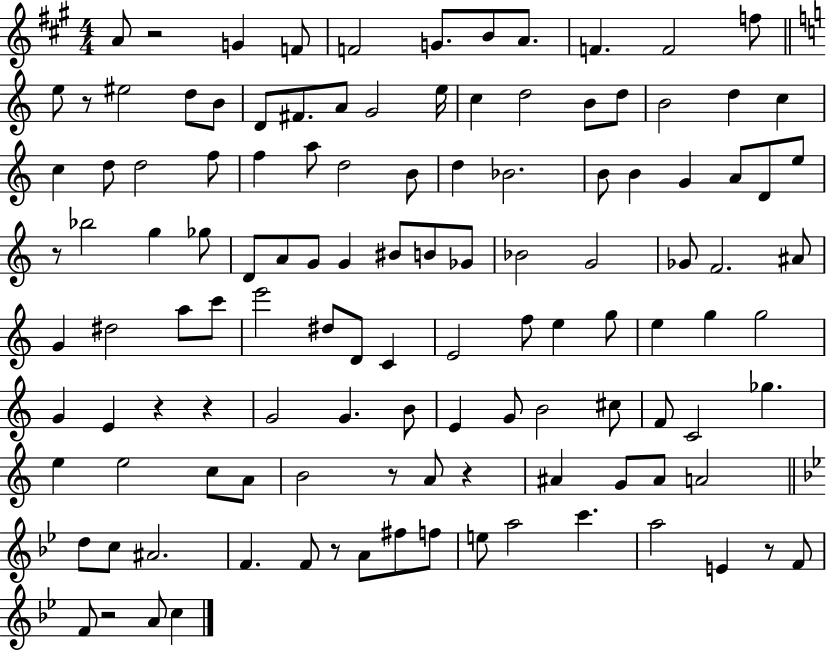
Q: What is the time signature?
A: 4/4